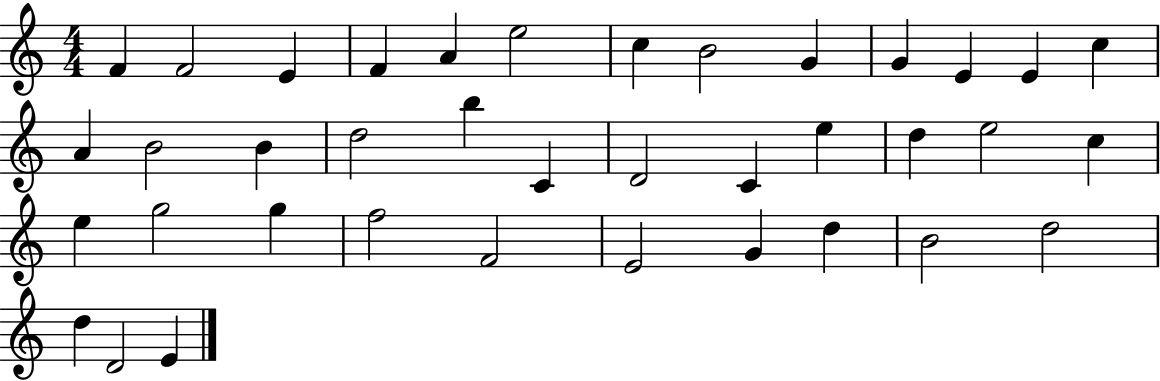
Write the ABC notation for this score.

X:1
T:
M:4/4
L:1/8
K:C
F2 F4 E2 | F2 A2 e4 | c2 B4 G2 | G2 E2 E2 c2 |
A2 B4 B2 | d4 b2 C2 | D4 C2 e2 | d2 e4 c2 |
e2 g4 g2 | f4 F4 | E4 G2 d2 | B4 d4 |
d2 D4 E2 |]